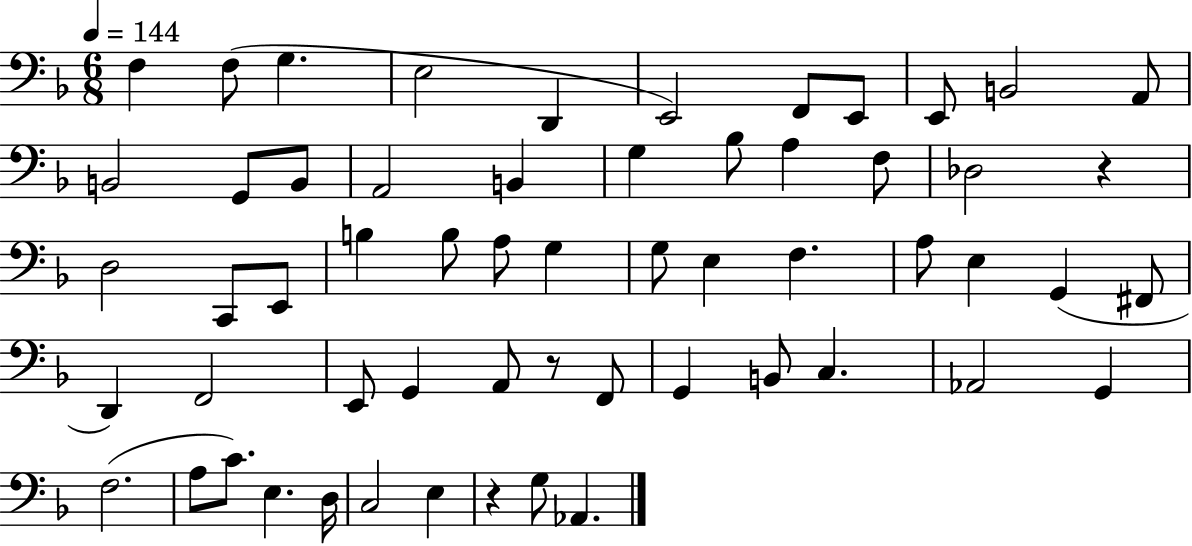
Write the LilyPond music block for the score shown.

{
  \clef bass
  \numericTimeSignature
  \time 6/8
  \key f \major
  \tempo 4 = 144
  f4 f8( g4. | e2 d,4 | e,2) f,8 e,8 | e,8 b,2 a,8 | \break b,2 g,8 b,8 | a,2 b,4 | g4 bes8 a4 f8 | des2 r4 | \break d2 c,8 e,8 | b4 b8 a8 g4 | g8 e4 f4. | a8 e4 g,4( fis,8 | \break d,4) f,2 | e,8 g,4 a,8 r8 f,8 | g,4 b,8 c4. | aes,2 g,4 | \break f2.( | a8 c'8.) e4. d16 | c2 e4 | r4 g8 aes,4. | \break \bar "|."
}